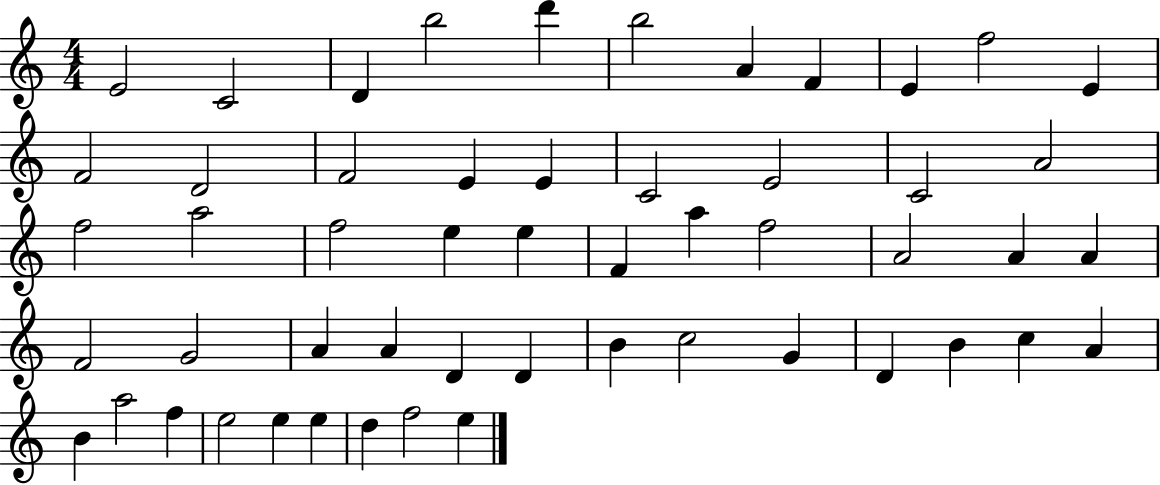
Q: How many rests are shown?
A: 0